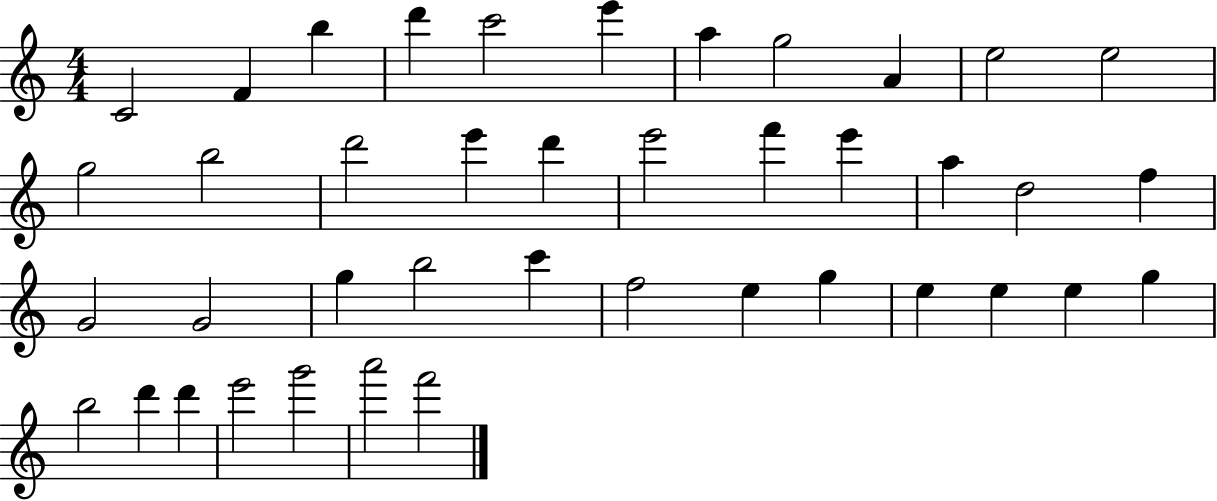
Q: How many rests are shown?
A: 0